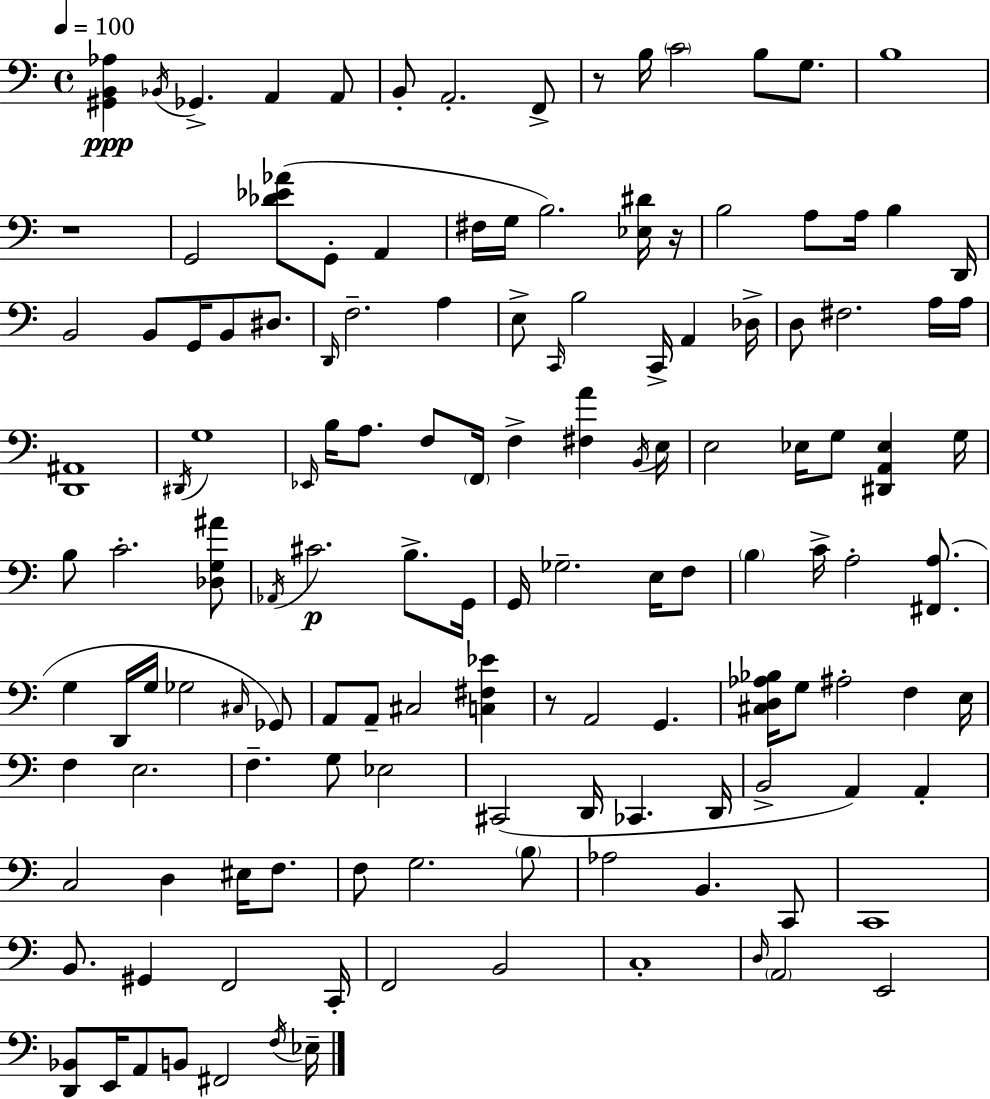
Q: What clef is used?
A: bass